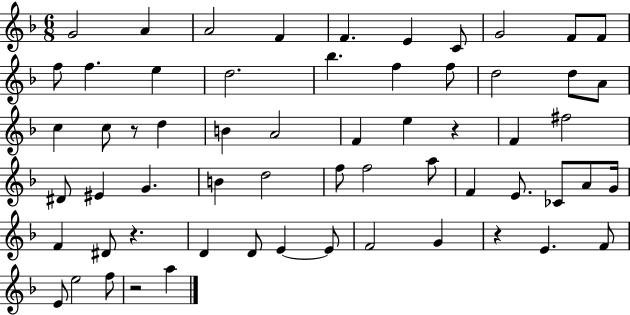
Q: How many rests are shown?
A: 5